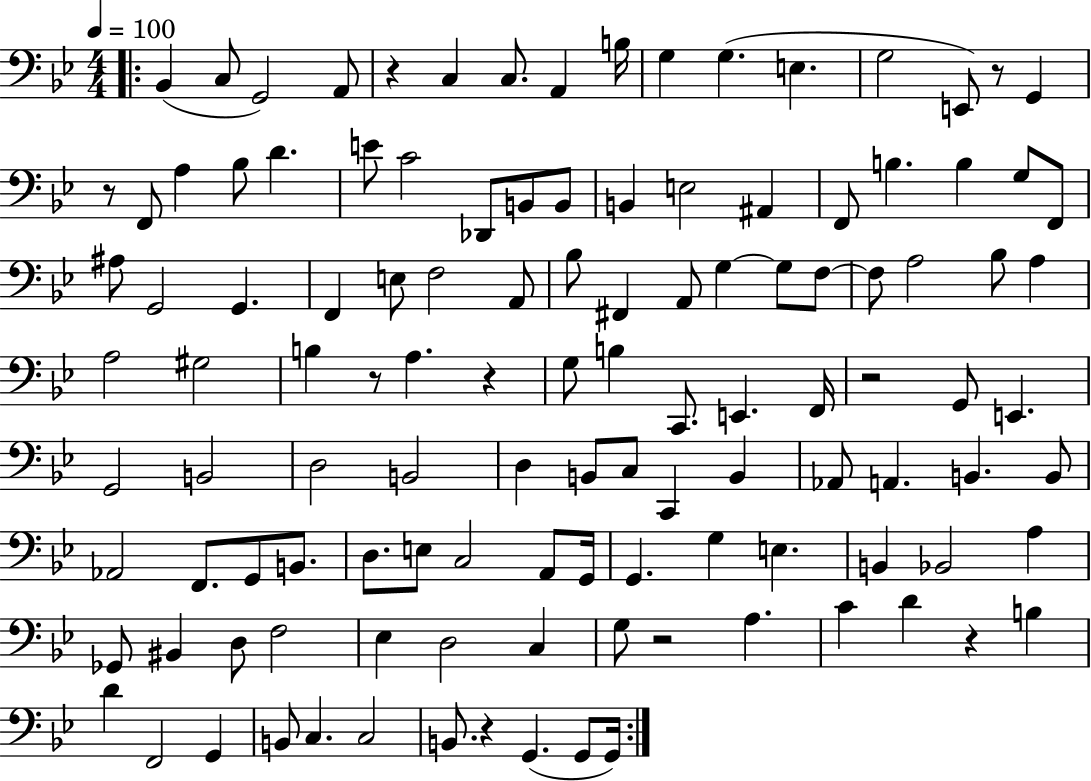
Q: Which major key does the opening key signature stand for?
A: Bb major